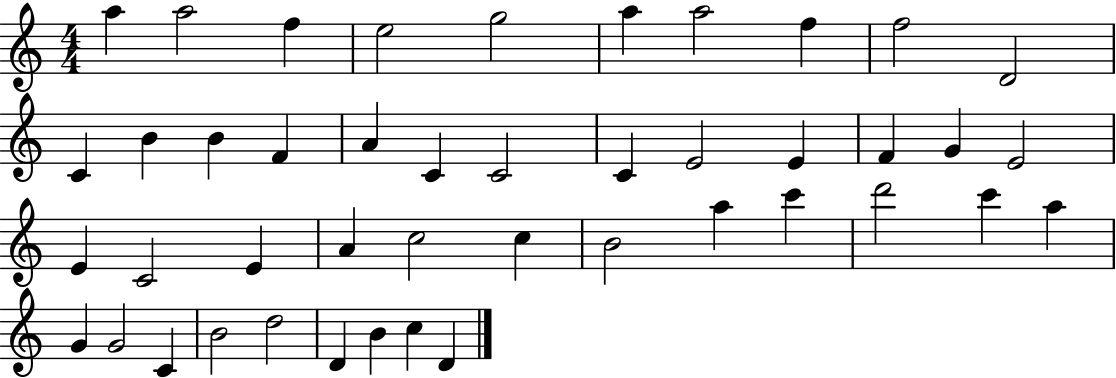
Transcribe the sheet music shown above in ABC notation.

X:1
T:
M:4/4
L:1/8
K:C
a2 a4 f2 | e4 g4 | a2 a4 f2 | f4 D4 |
C2 B2 B2 F2 | A2 C2 C4 | C2 E4 E2 | F2 G2 E4 |
E2 C4 E2 | A2 c4 c2 | B4 a2 c'2 | d'4 c'2 a2 |
G2 G4 C2 | B4 d4 | D2 B2 c2 D2 |]